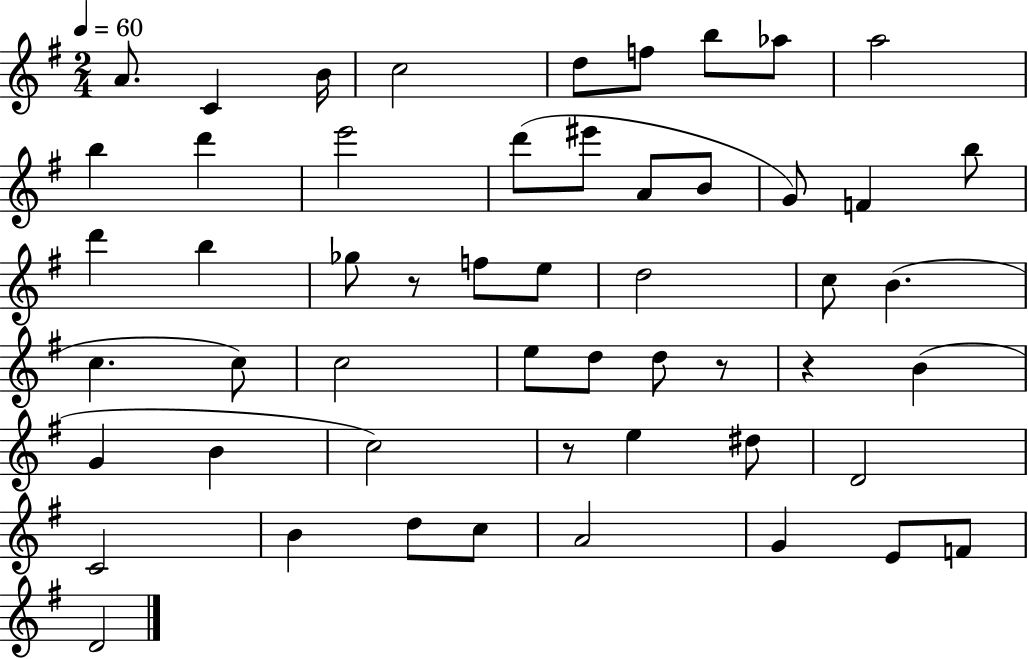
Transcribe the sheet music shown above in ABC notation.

X:1
T:
M:2/4
L:1/8
Q:1/4=60
K:G
A3/2 C2 B/2 | c4 | d =f b _a | a4 |
b2 d'2 | e'4 | (d' ^e' A B | G) =F2 b |
d'2 b2 | _g z =f e | d4 | c (B3 |
c3 c) | c4 | e d d z | z2 (B2 |
G2 B2 | c4) | z e2 ^d | D4 |
C4 | B2 d c | A4 | G2 E =F |
D4 |]